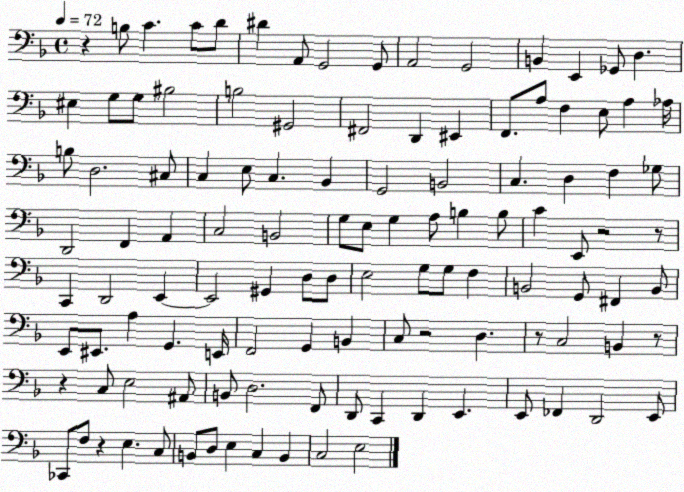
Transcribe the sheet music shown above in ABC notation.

X:1
T:
M:C
L:1/8
Q:1/4=72
K:F clef=bass
z2 =B, C3 C D | ^D2 A,, G,,4 G,, | A,,4 G,,4 | =B,,2 E,,2 _G,, D,3 |
^E,2 G, G, ^B,4 | =B,4 ^G,,4 | ^F,,4 D,,2 ^E,,2 | F,,3/2 A, F,2 E, A,2 _A,/2 |
=B, D,6 ^C, | C,2 E, C,3 B,,2 | G,,4 =B,,4 | C,3 D,2 F,2 _G, |
D,,4 F,,2 A,,2 | C,4 =B,,4 | G, E, G,2 A, =B,2 =B, | C2 E,, z4 z |
C,,2 D,,4 E,,2- | E,,4 ^G,,2 D, D, | E,4 G, G, F,2 | =B,,4 G,, ^F,,2 =B,, |
E,, ^E,,3/2 A,2 G,,3 =E,,/2 | F,,4 G,,2 =B,,2 | C, z4 D,3 | z C,4 =B,,2 z |
z2 C, E,4 ^A,, | =B,, D,6 F,, | D,, C,,2 D,,2 E,,3 | E,, _F,,2 D,,4 E,, |
_C,, F, z2 E,3 =C, | =B,, D, E,2 C,2 =B,,2 | C,4 E,4 |]